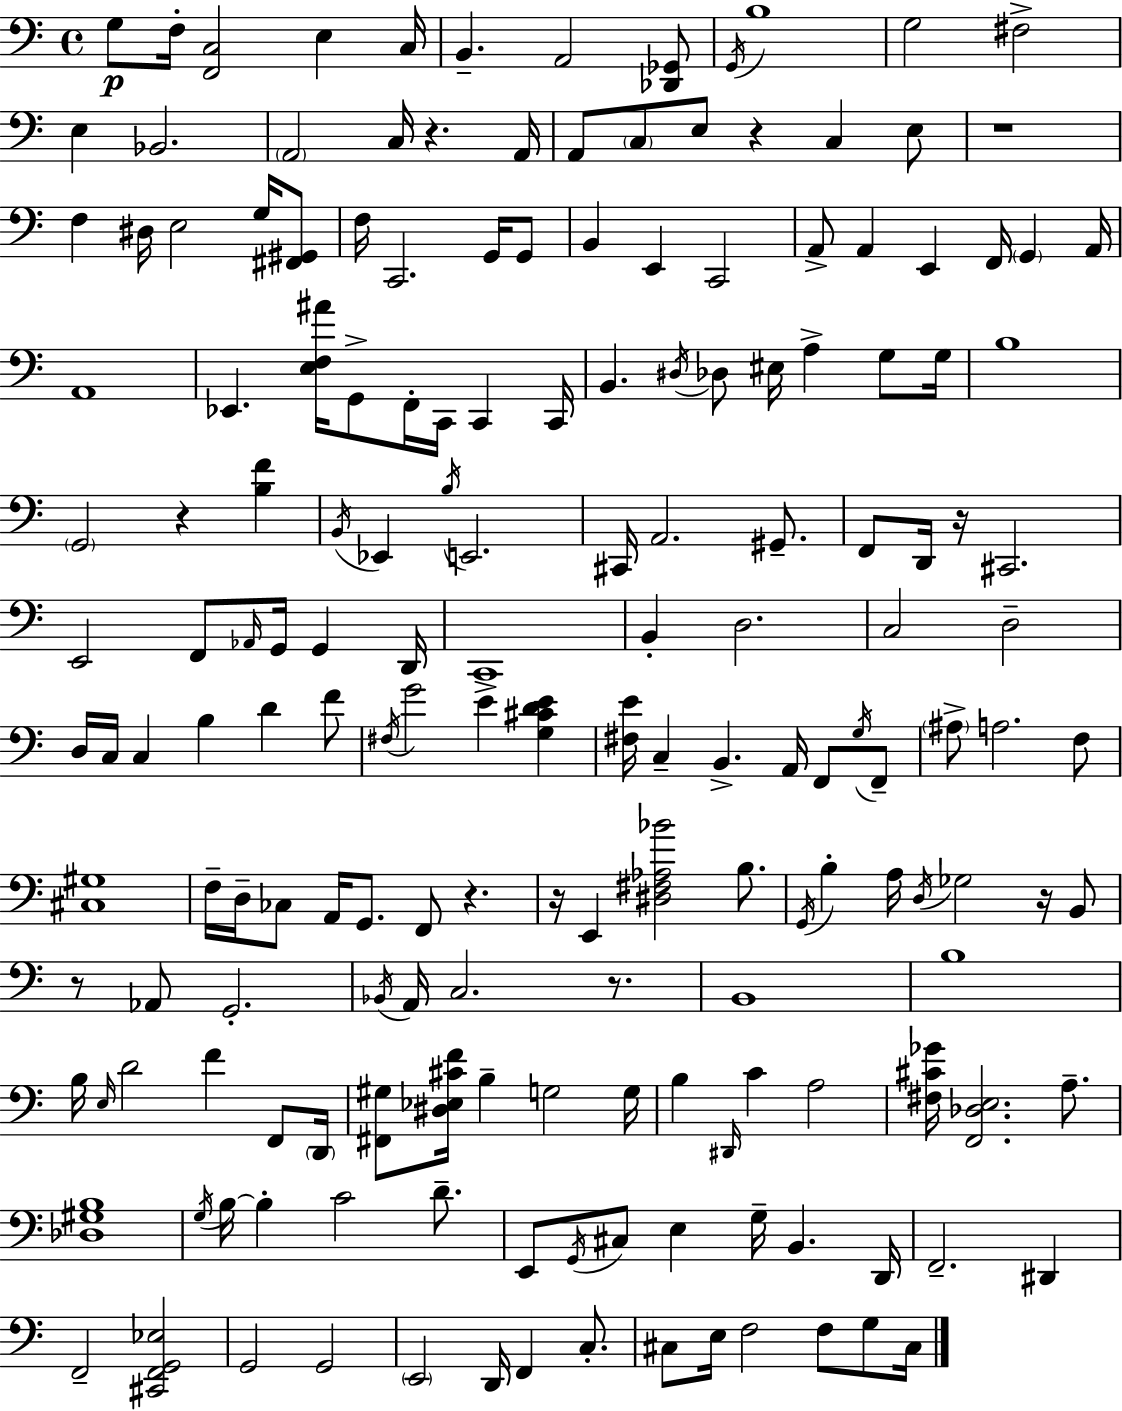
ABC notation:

X:1
T:
M:C
L:1/8
K:Am clef=bass
!p!G, .F,/2 [F,,C,]4 E,2 C,/2 | !tenuto!B,,3 A,,4 [_D,,_G,,] | {/G,,/2} B,8 | G,4 !accent!^F,4 |
E,2 _B,,6 | A,,4 C,/2 z3 A,,/2 | A,, C, E, z2 C,2 E, | z8 |
F,2 ^D,/2 E,4 G,/2 [^F,,^G,,] | F,/2 C,,6 G,,/2 G,, | B,,2 E,,2 C,,4 | !accent!A,, A,,2 E,,2 F,,/2 G,,2 A,,/2 |
A,,8 | _E,,3 [=E,F,^A]/2 !accent!G,, .F,,/2 C,,/2 C,,2 C,,/2 | B,,3 {/^D,/2} _D, ^E,/2 !accent!A,2 G, G,/2 | B,8 |
G,,4 z2 [B,F]2 | {/B,,/2} _E,,2 {/B,/2} =E,,6 | ^C,,/2 A,,6 !tenuto!^G,,3/2 | F,, D,,/2 z/2 ^C,,6 |
E,,4 F,, {_A,,/2} G,,/2 G,,2 D,,/2 | C,,8 | .B,,2 D,6 | C,4 !tenuto!D,4 |
D,/2 C,/2 C,2 B,2 D2 F | {/^F,/2} G4 !accent!E2 [G,^CDE]2 | [^F,E]/2 !tenuto!C,2 !accent!B,,3 A,,/2 =F,, {/G,/2} !tenuto!=F,, | !accent!^A, =A,6 F, |
[^C,^G,]8 | !tenuto!F,/2 !tenuto!D,/2 _C, A,,/2 G,,3/2 F,, z3 | z/2 E,,2 [^D,^F,_A,_B]4 =B,3/2 | {/G,,/2} .B,2 A,/2 {/D,/2} _G,4 z/2 B,, |
z _A,, .G,,6 | {/_B,,/2} A,,/2 C,6 z3/2 | B,,8 | B,8 |
B,/2 {E,/2} D4 F2 F,, D,,/2 | [^F,,^G,] [^D,_E,^C=F]/2 !tenuto!B,2 =G,4 =G,/2 | B,2 {^D,,/2} C2 A,4 | [^F,^C_G]/2 [=F,,_D,E,]6 !tenuto!A,3/2 |
[_D,^G,B,]8 | {/G,/2} B,/2- .B,2 C4 !tenuto!D3/2 | E,, {/G,,/2} ^C, E,2 !tenuto!G,/2 B,,3 D,,/2 | !tenuto!F,,6 ^D,,2 |
!tenuto!F,,4 [^C,,F,,G,,_E,]4 | G,,4 G,,4 | E,,4 D,,/2 F,,2 .C,3/2 | ^C, E,/2 F,4 F, G, ^C,/2 |]